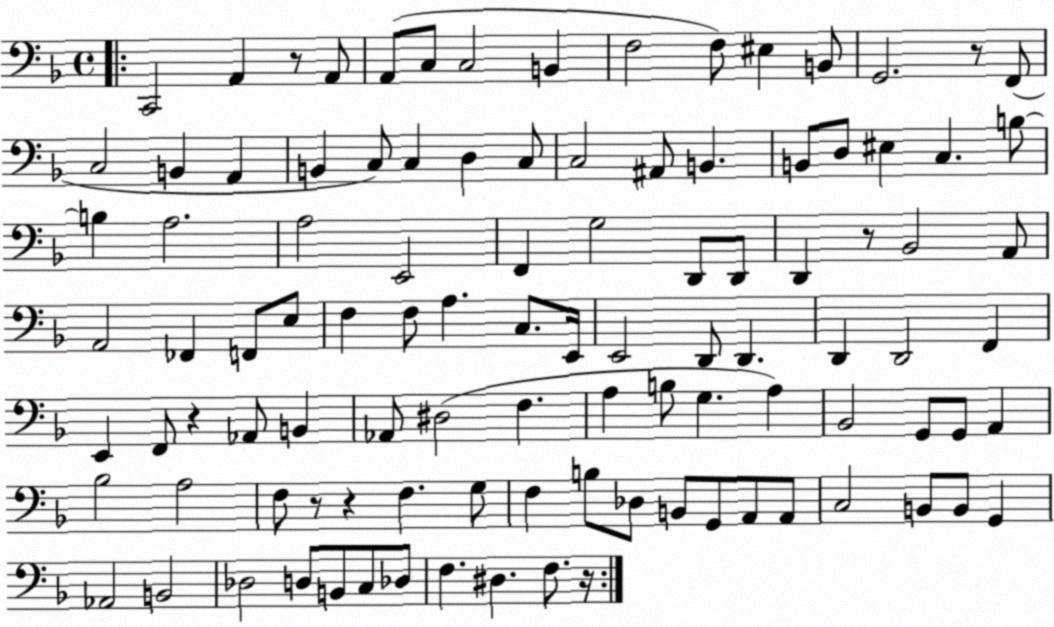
X:1
T:
M:C
L:1/8
K:F clef=bass
|: C,,4 A,,2 z A,, | (A,, C, C,4 =B,,2 | F,4 F,) ^E,2 =B,, | G,,6 z (F,, |
C,4 =B,,2 A,,2 | =B,,2 C,) C,2 D,2 C, | C,4 ^A,, =B,,3 | =B,, D, ^E,2 C,3 =B,- |
=B,2 A,6 | A,4 E,,4 | F,,2 G,4 D,, D,, | D,,2 z B,,4 A,, |
A,,4 _F,,2 =F,, E, | F,2 F, A,3 C,3/2 E,,/2 | E,,4 D,, D,,3 | D,,2 D,,4 F,,2 |
E,,2 F,, z2 _A,, =B,,2 | _A,, (^D,4 F,3 | A,2 =B, G,3 A,2) | B,,4 G,, G,, A,,2 |
B,4 A,4 | F, z z2 F,3 G, | F,2 =B, _D, =B,, G,, A,, A,, | C,4 =B,, =B,, G,,2 |
_A,,4 =B,,4 | _D,4 =D, =B,, C, _D, | F,3 ^D,3 F,3/2 z/2 :|